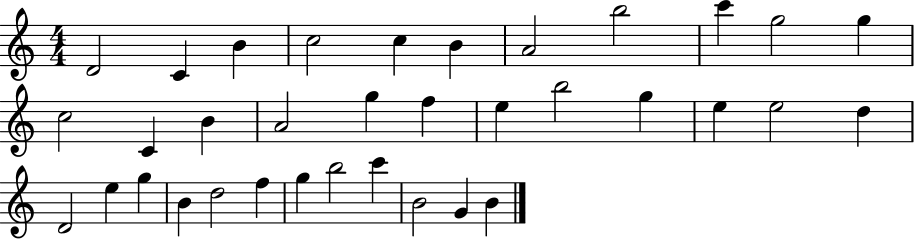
X:1
T:
M:4/4
L:1/8
K:C
D4 C2 B2 | c4 c2 B2 | A4 b4 | c'2 g4 g2 |
c4 C2 B2 | A4 g2 f2 | e2 b4 g2 | e2 e4 d2 |
D4 e2 g2 | B2 d4 f2 | g2 b4 c'2 | B4 G2 B2 |]